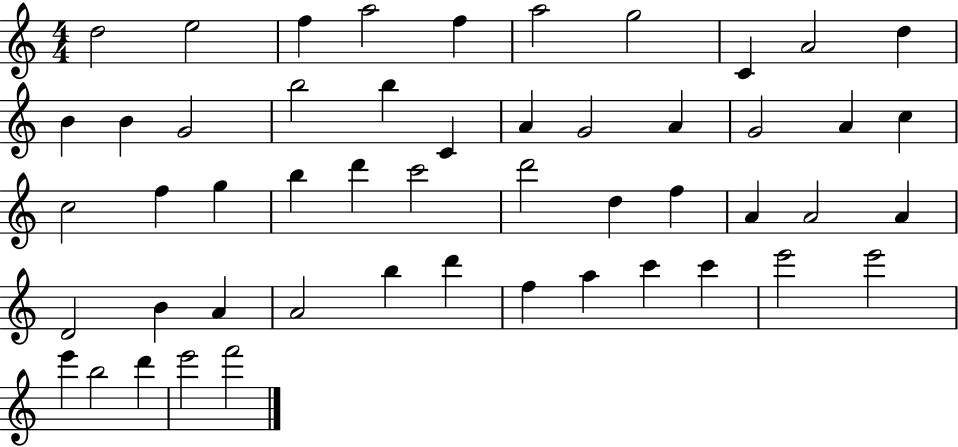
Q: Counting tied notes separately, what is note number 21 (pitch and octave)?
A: A4